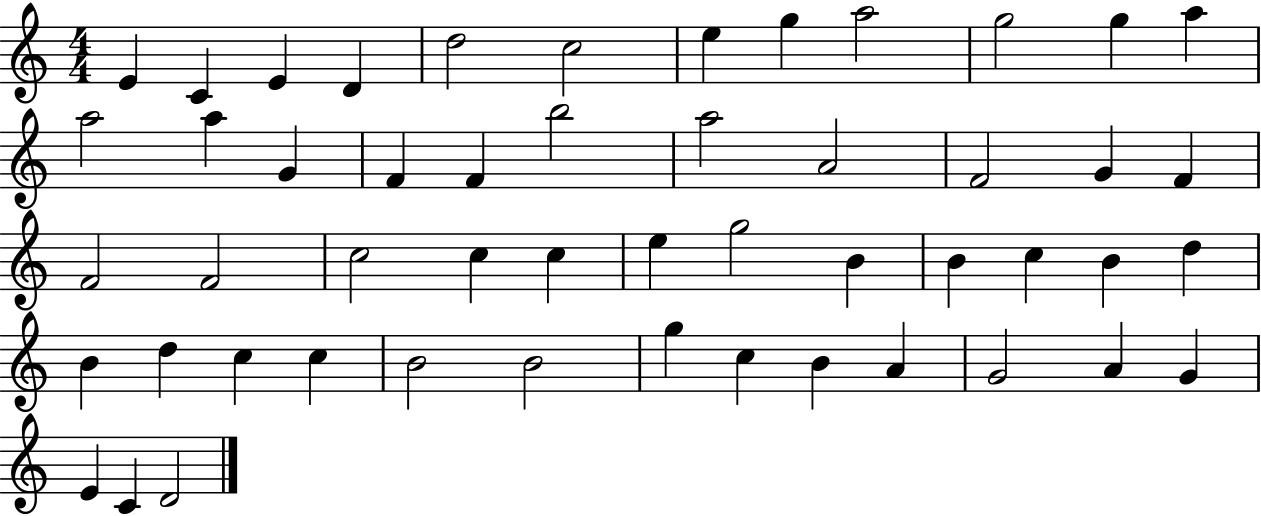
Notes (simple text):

E4/q C4/q E4/q D4/q D5/h C5/h E5/q G5/q A5/h G5/h G5/q A5/q A5/h A5/q G4/q F4/q F4/q B5/h A5/h A4/h F4/h G4/q F4/q F4/h F4/h C5/h C5/q C5/q E5/q G5/h B4/q B4/q C5/q B4/q D5/q B4/q D5/q C5/q C5/q B4/h B4/h G5/q C5/q B4/q A4/q G4/h A4/q G4/q E4/q C4/q D4/h